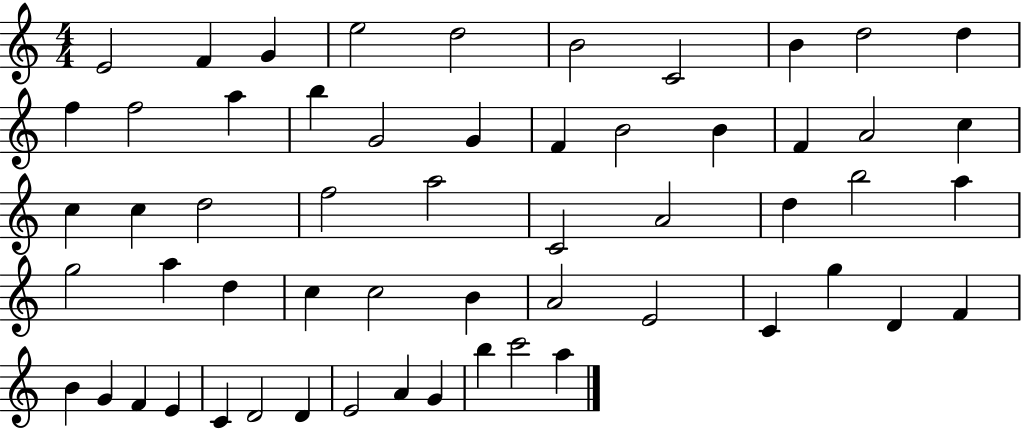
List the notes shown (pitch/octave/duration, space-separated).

E4/h F4/q G4/q E5/h D5/h B4/h C4/h B4/q D5/h D5/q F5/q F5/h A5/q B5/q G4/h G4/q F4/q B4/h B4/q F4/q A4/h C5/q C5/q C5/q D5/h F5/h A5/h C4/h A4/h D5/q B5/h A5/q G5/h A5/q D5/q C5/q C5/h B4/q A4/h E4/h C4/q G5/q D4/q F4/q B4/q G4/q F4/q E4/q C4/q D4/h D4/q E4/h A4/q G4/q B5/q C6/h A5/q